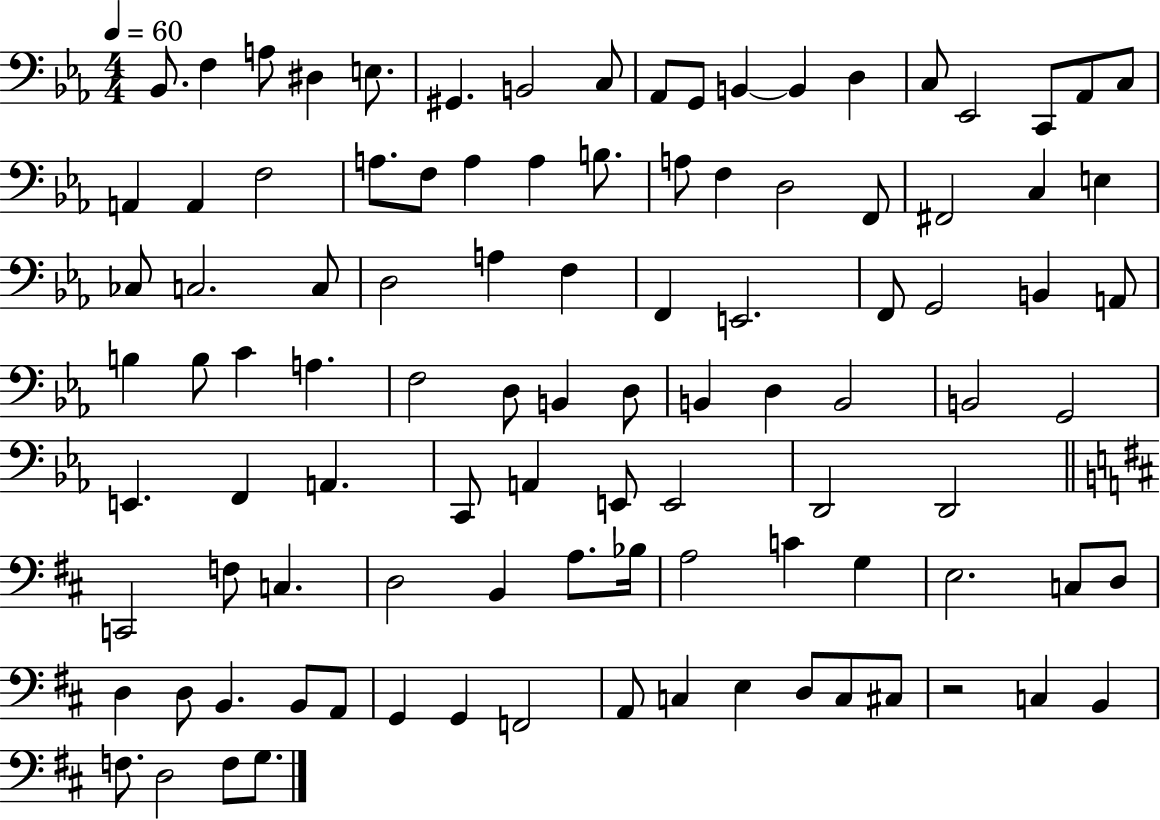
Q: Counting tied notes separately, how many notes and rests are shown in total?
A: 101